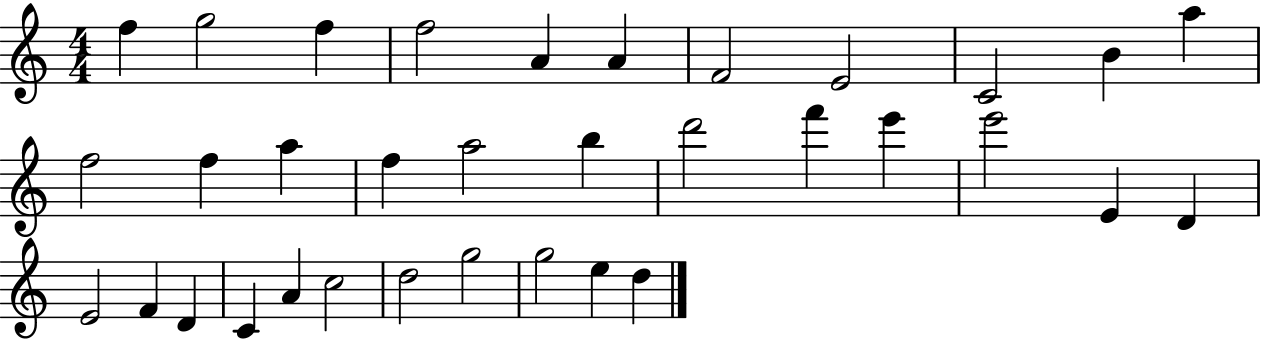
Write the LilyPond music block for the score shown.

{
  \clef treble
  \numericTimeSignature
  \time 4/4
  \key c \major
  f''4 g''2 f''4 | f''2 a'4 a'4 | f'2 e'2 | c'2 b'4 a''4 | \break f''2 f''4 a''4 | f''4 a''2 b''4 | d'''2 f'''4 e'''4 | e'''2 e'4 d'4 | \break e'2 f'4 d'4 | c'4 a'4 c''2 | d''2 g''2 | g''2 e''4 d''4 | \break \bar "|."
}